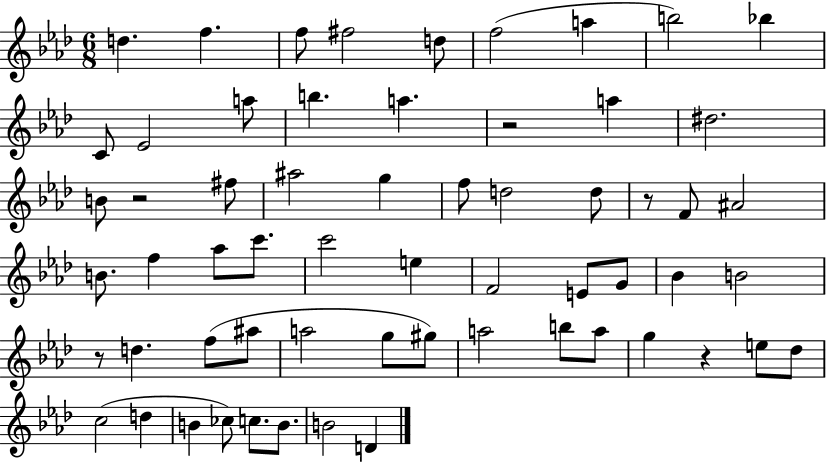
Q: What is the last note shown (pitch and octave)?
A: D4